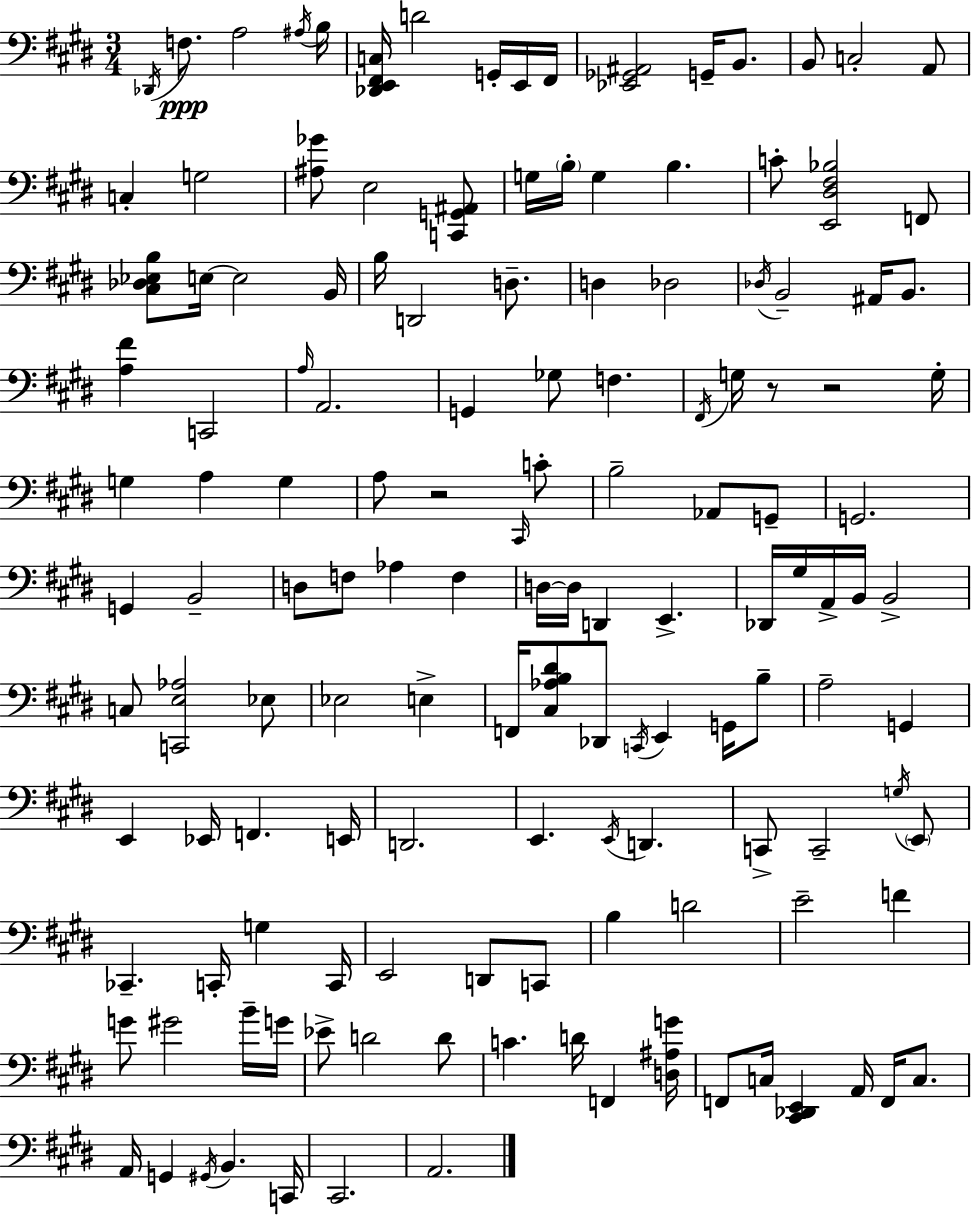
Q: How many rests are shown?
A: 3